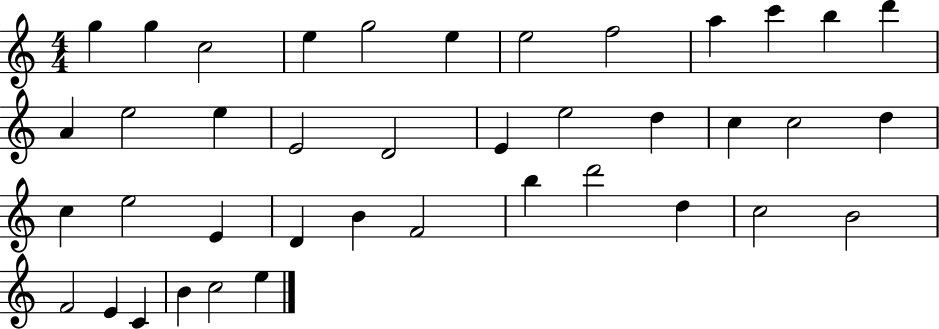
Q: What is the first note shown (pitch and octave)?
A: G5